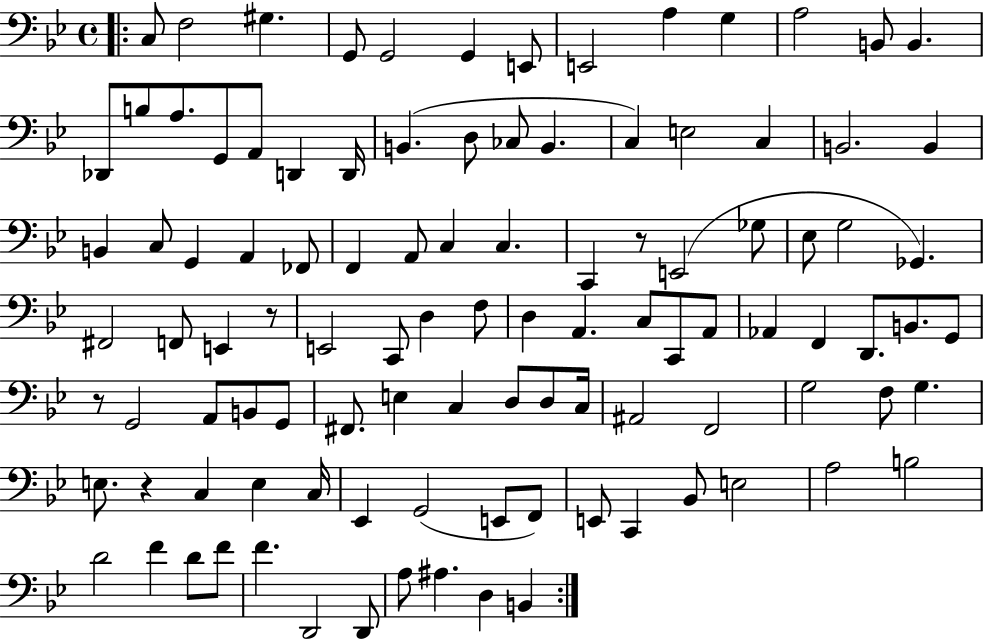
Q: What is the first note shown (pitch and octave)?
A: C3